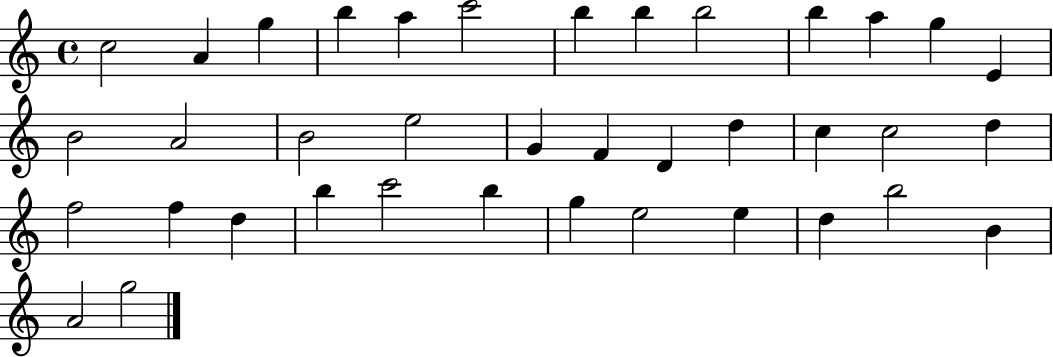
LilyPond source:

{
  \clef treble
  \time 4/4
  \defaultTimeSignature
  \key c \major
  c''2 a'4 g''4 | b''4 a''4 c'''2 | b''4 b''4 b''2 | b''4 a''4 g''4 e'4 | \break b'2 a'2 | b'2 e''2 | g'4 f'4 d'4 d''4 | c''4 c''2 d''4 | \break f''2 f''4 d''4 | b''4 c'''2 b''4 | g''4 e''2 e''4 | d''4 b''2 b'4 | \break a'2 g''2 | \bar "|."
}